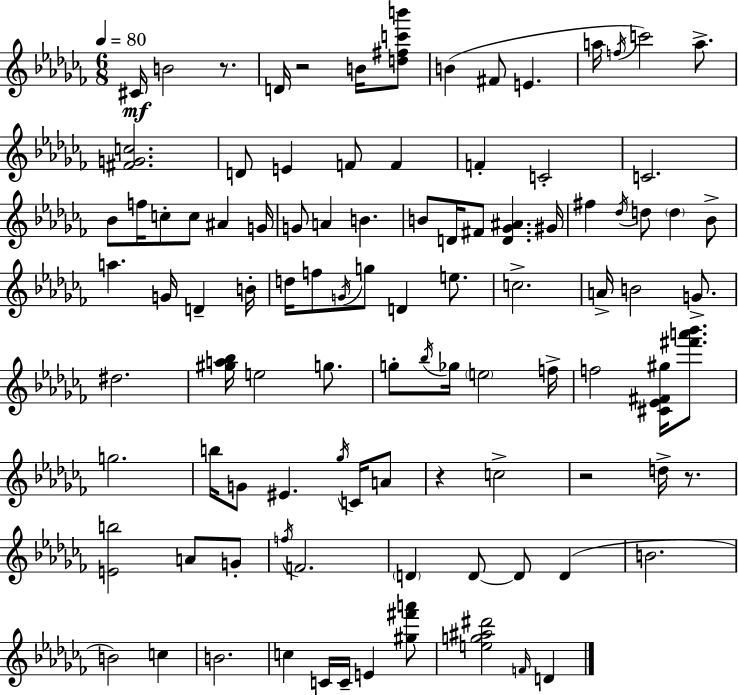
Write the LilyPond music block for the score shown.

{
  \clef treble
  \numericTimeSignature
  \time 6/8
  \key aes \minor
  \tempo 4 = 80
  cis'16\mf b'2 r8. | d'16 r2 b'16 <d'' fis'' c''' b'''>8 | b'4( fis'8 e'4. | a''16 \acciaccatura { f''16 } c'''2) a''8.-> | \break <fis' g' c''>2. | d'8 e'4 f'8 f'4 | f'4-. c'2-. | c'2. | \break bes'8 f''16 c''8-. c''8 ais'4 g'16 | g'8 a'4 b'4. | b'8 d'16 fis'8 <d' ges' ais'>4. gis'16 | fis''4 \acciaccatura { des''16 } d''8 \parenthesize d''4 bes'8-> | \break a''4. g'16 d'4-- b'16-. | d''16 f''8 \acciaccatura { g'16 } g''8 d'4 e''8. | c''2.-> | a'16-> b'2 g'8.-> | \break dis''2. | <gis'' a'' bes''>16 e''2 g''8. | g''8-. \acciaccatura { bes''16 } ges''16 \parenthesize e''2 f''16-> | f''2 <cis' ees' fis' gis''>16 <fis''' a''' bes'''>8. | \break g''2. | b''16 g'8 eis'4. \acciaccatura { ges''16 } c'16 a'8 | r4 c''2-> | r2 d''16-> r8. | \break <e' b''>2 a'8 g'8-. | \acciaccatura { f''16 } f'2. | \parenthesize d'4 d'8~ d'8 d'4( | b'2. | \break b'2) c''4 | b'2. | c''4 c'16 c'16-- e'4 <gis'' fis''' a'''>8 | <e'' g'' ais'' dis'''>2 \grace { f'16 } d'4 | \break \bar "|."
}